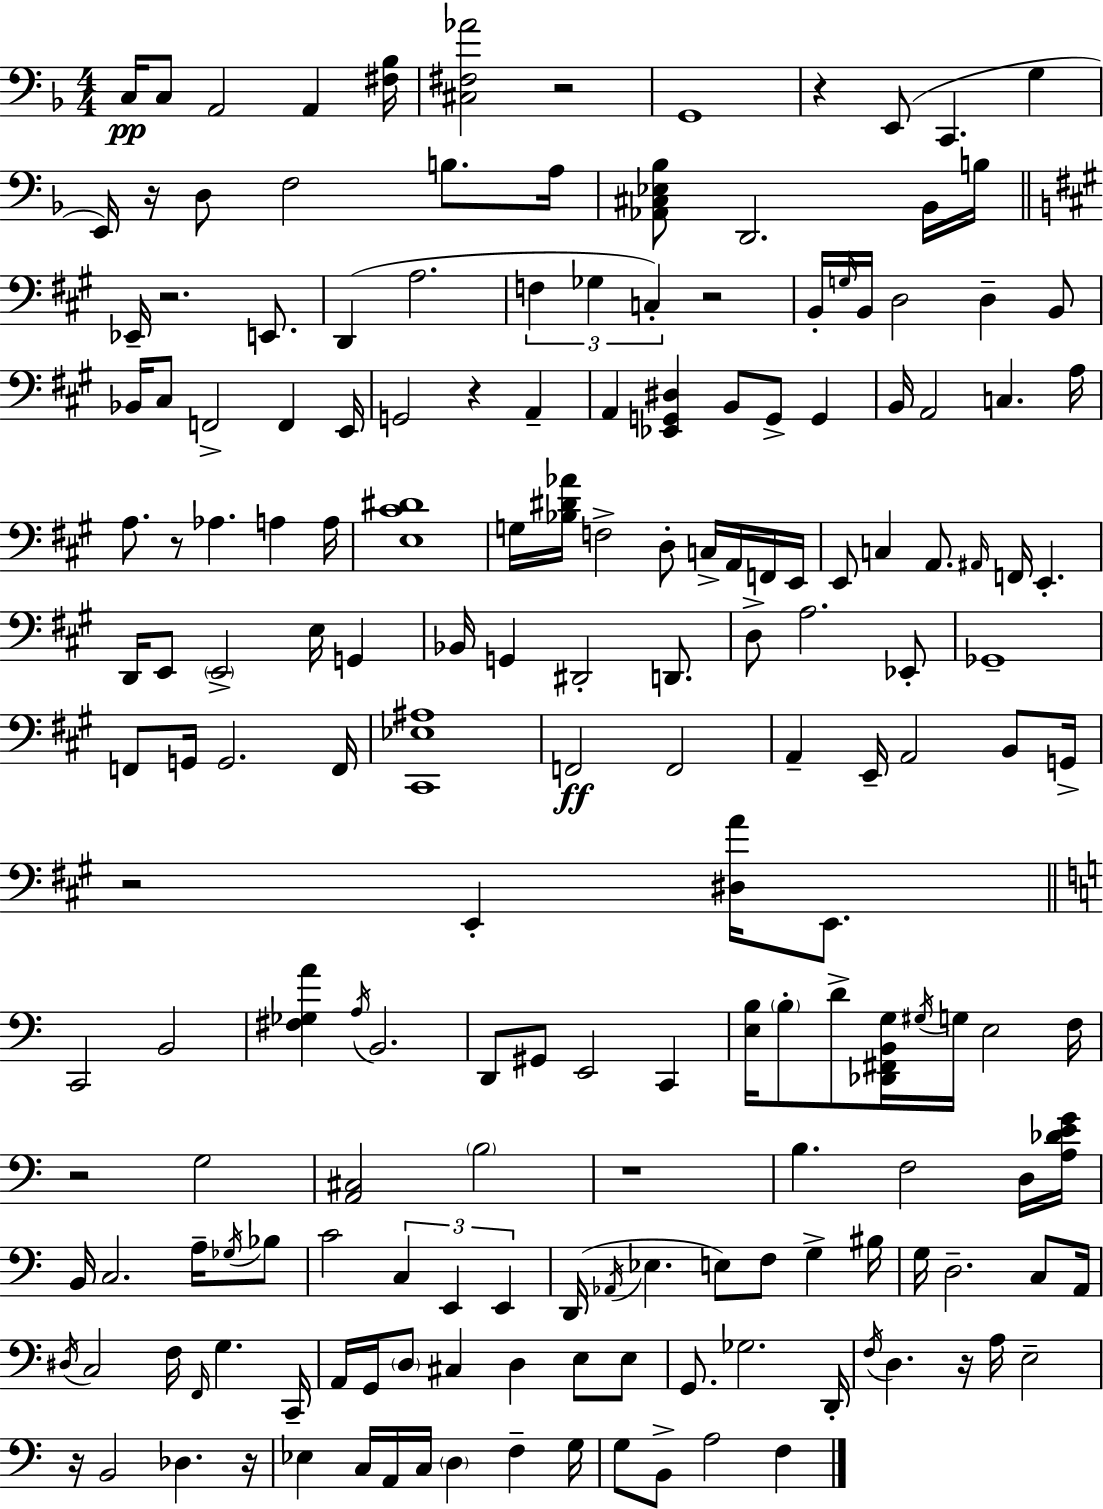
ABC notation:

X:1
T:
M:4/4
L:1/8
K:Dm clef=bass
!pp!C,/2 C, A,,4 A,,2 [^F,B,]/2 | [^C,^F,_A]4 z4 | G,,8 | z2 (E,, C,,3 G,2 |
E,,/2) z/2 D, F,4 =B,3/2 A,/2 | [_A,,^C,_E,B,] D,,6 B,,/2 =B,/2 ||
K:A clef=bass
!tenuto!_E,,/2 z6 =E,,3/2 | (D,,2 A,6 | (3=F,2 _G,2 .=C,2) z4 | .B,,/2 {=G,/2} B,,/2 D,4 !tenuto!D,2 B,, |
_B,,/2 C, !accent!=F,,4 =F,,2 E,,/2 | =G,,4 z2 !tenuto!A,,2 | A,,2 [_E,,=G,,^D,]2 B,, !accent!=G,, =G,,2 | B,,/2 A,,4 =C,3 A,/2 |
A,3/2 z _A,3 =A,2 =A,/2 | [E,C^D]8 | =G,/2 [_B,^D_A]/2 !accent!=F,4 .=D, !accent!=C,/2 =A,,/2 =F,,/2 E,,/2 | E,, =C,2 A,,3/2 {^A,,/2} =F,,/2 .E,,3 |
D,,/2 E,, !accent!E,,4 E,/2 =G,,2 | _B,,/2 =G,,2 .^D,,4 =D,,3/2 | !accent!D, A,6 ._E,, | !tenuto!_G,,8 |
=F,, =G,,/2 =G,,6 =F,,/2 | [C,,_E,^A,]8 | !ff!=F,,4 =F,,4 | !tenuto!A,,2 !tenuto!E,,/2 A,,4 B,, !accent!=G,,/2 |
z4 .E,,2 [^D,A]/2 E,,3/2 ||
K:Am clef=bass
C,,4 B,,4 | [^F,_G,A]2 {/A,/2} B,,6 | D,, ^G,, E,,4 C,,2 | [E,B,]/2 .B, !accent!D [_D,,^F,,B,,G,]/2 {/^G,/2} =G,/2 E,4 =F,/2 |
z4 G,4 | [A,,^C,]4 B,4 | z8 | B,3 F,4 D,/2 [A,_DEG]/2 |
B,,/2 C,6 !tenuto!A,/2 {/_G,/2} _B, | C4 (3C,2 E,,2 E,,2 | (D,,/2 {/_A,,/2} _E,3 =E,) F, !accent!G,2 ^B,/2 | G,/2 !tenuto!D,6 C, A,,/2 |
{/^D,/2} C,4 F,/2 {F,,/2} G,3 !tenuto!C,,/2 | A,,/2 G,,/2 D, ^C,2 D,2 E, E, | G,,3/2 _G,6 .D,,/2 | {/F,/2} D,3 z/2 A,/2 !tenuto!E,4 |
z/2 B,,4 _D,3 z/2 | _E,2 C,/2 A,,/2 C,/2 D,2 !tenuto!F,2 G,/2 | G, !accent!B,, A,4 F,2 |]